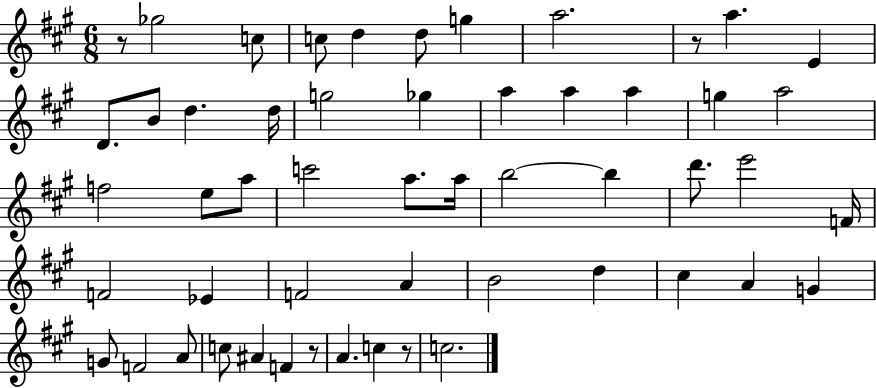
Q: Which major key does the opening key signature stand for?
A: A major